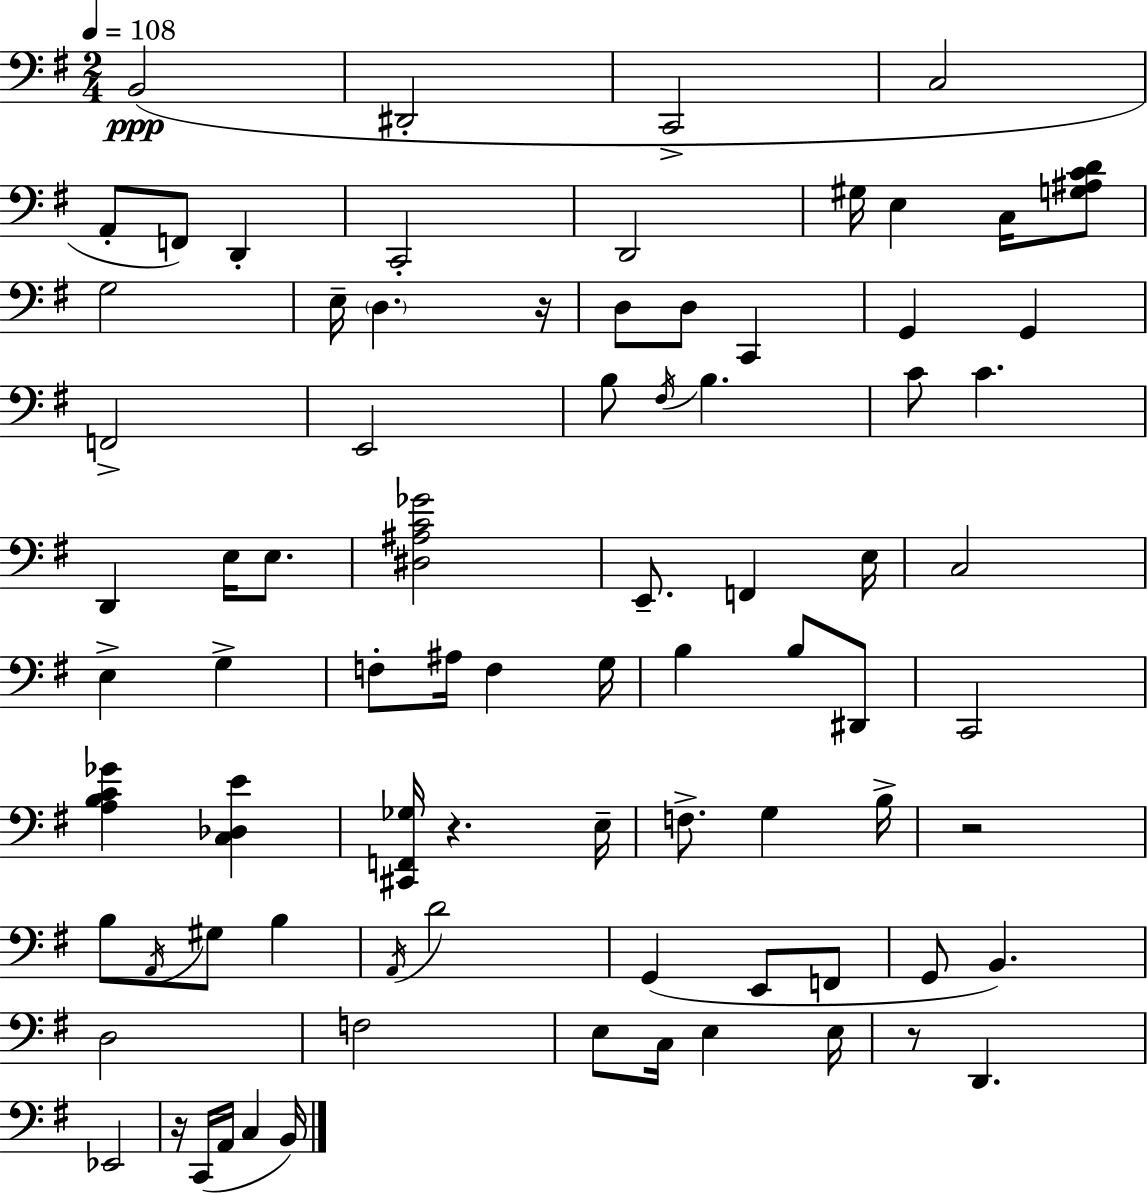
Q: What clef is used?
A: bass